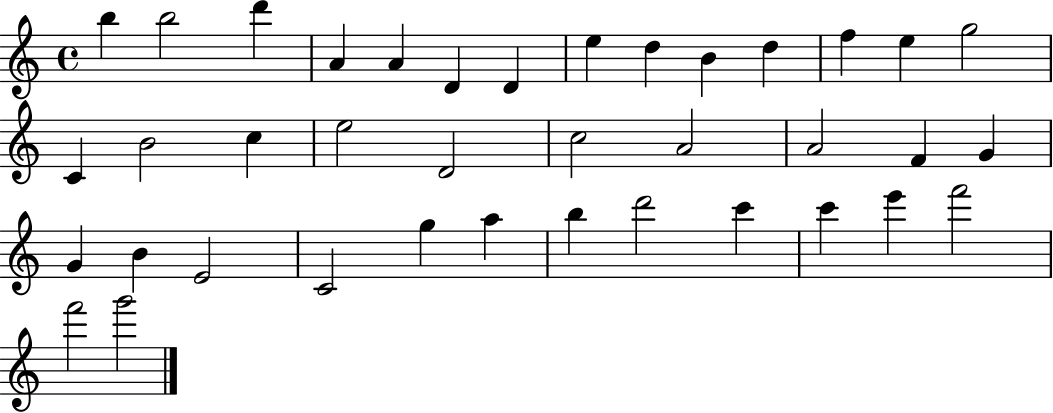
{
  \clef treble
  \time 4/4
  \defaultTimeSignature
  \key c \major
  b''4 b''2 d'''4 | a'4 a'4 d'4 d'4 | e''4 d''4 b'4 d''4 | f''4 e''4 g''2 | \break c'4 b'2 c''4 | e''2 d'2 | c''2 a'2 | a'2 f'4 g'4 | \break g'4 b'4 e'2 | c'2 g''4 a''4 | b''4 d'''2 c'''4 | c'''4 e'''4 f'''2 | \break f'''2 g'''2 | \bar "|."
}